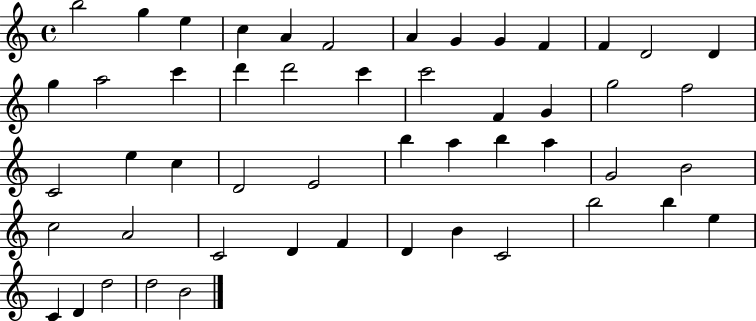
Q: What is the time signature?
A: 4/4